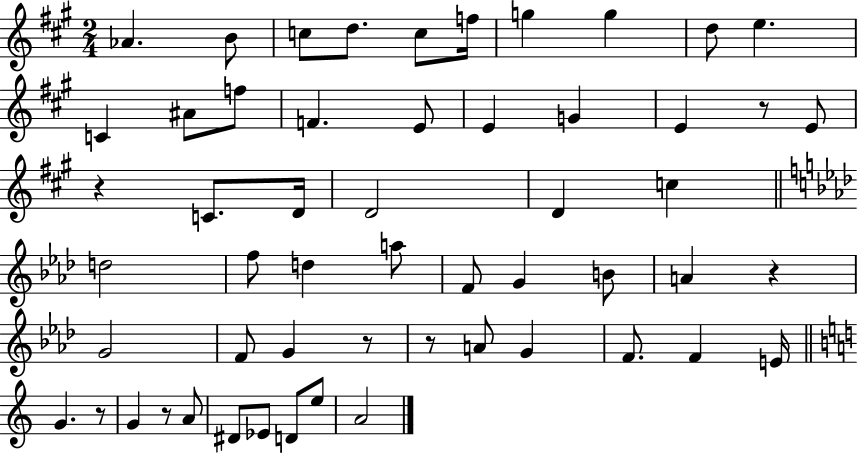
{
  \clef treble
  \numericTimeSignature
  \time 2/4
  \key a \major
  aes'4. b'8 | c''8 d''8. c''8 f''16 | g''4 g''4 | d''8 e''4. | \break c'4 ais'8 f''8 | f'4. e'8 | e'4 g'4 | e'4 r8 e'8 | \break r4 c'8. d'16 | d'2 | d'4 c''4 | \bar "||" \break \key aes \major d''2 | f''8 d''4 a''8 | f'8 g'4 b'8 | a'4 r4 | \break g'2 | f'8 g'4 r8 | r8 a'8 g'4 | f'8. f'4 e'16 | \break \bar "||" \break \key a \minor g'4. r8 | g'4 r8 a'8 | dis'8 ees'8 d'8 e''8 | a'2 | \break \bar "|."
}